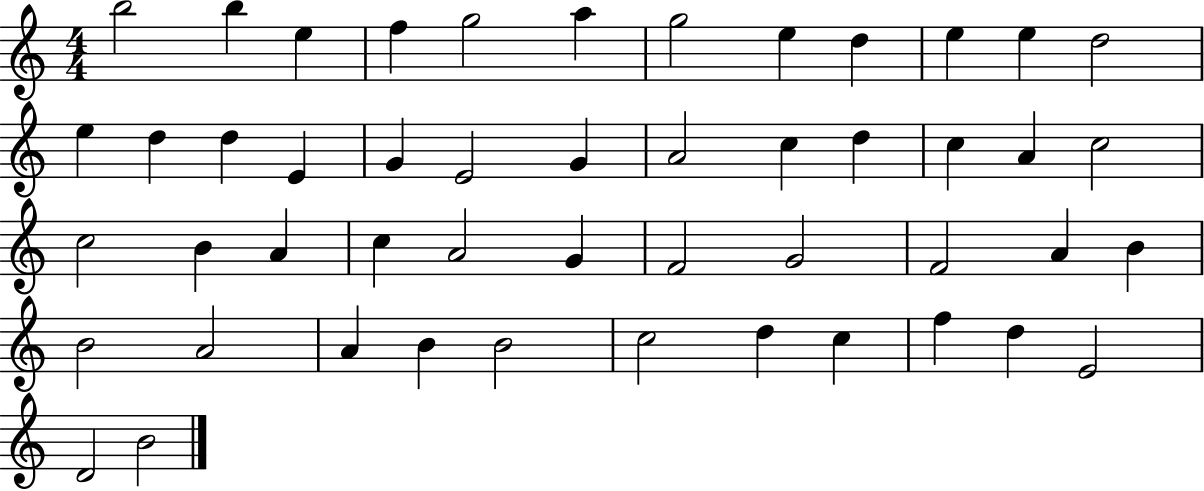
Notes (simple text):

B5/h B5/q E5/q F5/q G5/h A5/q G5/h E5/q D5/q E5/q E5/q D5/h E5/q D5/q D5/q E4/q G4/q E4/h G4/q A4/h C5/q D5/q C5/q A4/q C5/h C5/h B4/q A4/q C5/q A4/h G4/q F4/h G4/h F4/h A4/q B4/q B4/h A4/h A4/q B4/q B4/h C5/h D5/q C5/q F5/q D5/q E4/h D4/h B4/h